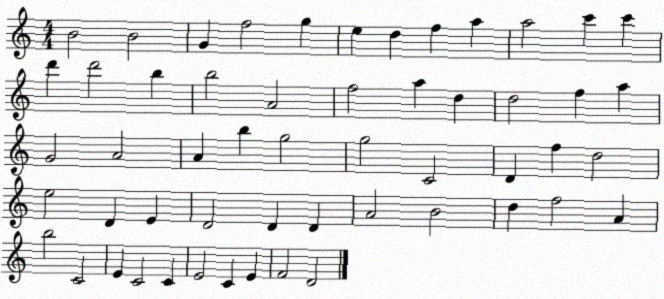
X:1
T:
M:4/4
L:1/8
K:C
B4 B4 | G2 f4 g2 | e2 d2 f2 a2 | a4 c'2 c'2 |
d'2 d'4 b2 | b4 A4 | f4 a2 d2 | d4 f2 a2 |
G4 A4 | A2 b2 g4 | g4 C4 | D2 f2 d4 |
e4 D2 E2 | D4 D2 D2 | A4 B4 | d2 f4 A2 |
b4 C4 | E2 C4 C2 | E4 C2 E2 | F4 D4 |]